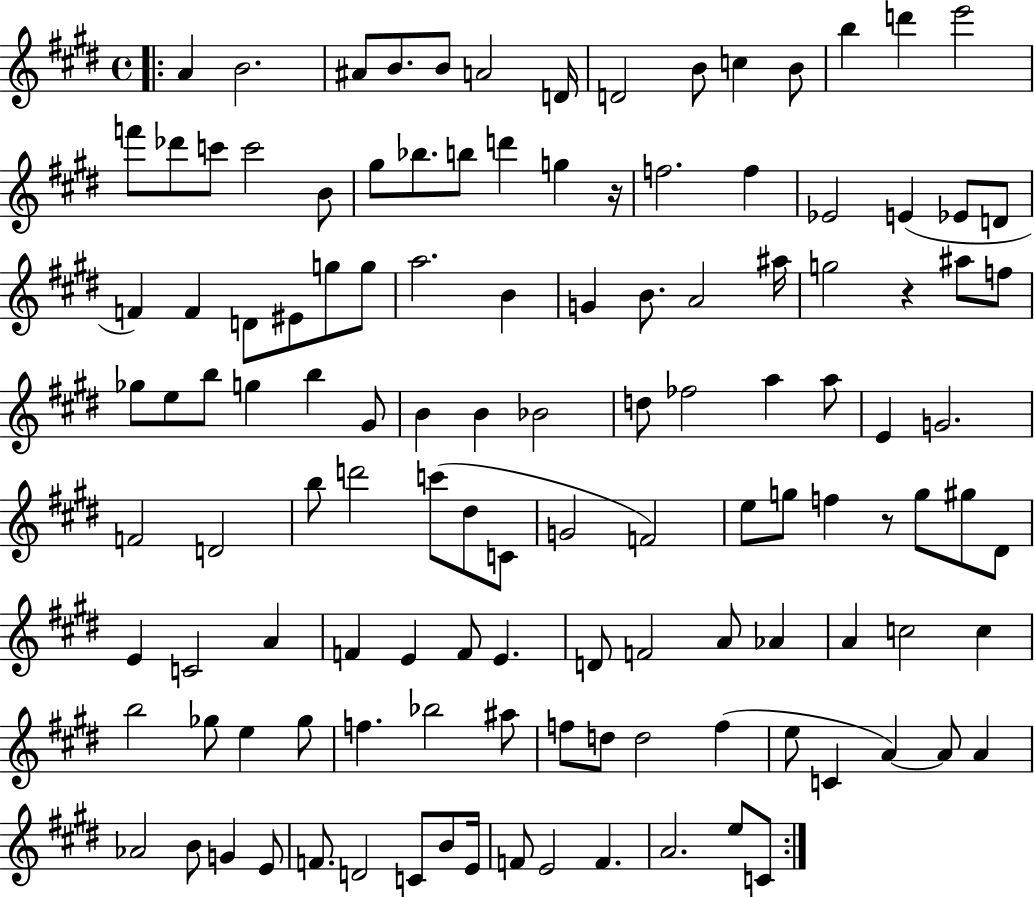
A4/q B4/h. A#4/e B4/e. B4/e A4/h D4/s D4/h B4/e C5/q B4/e B5/q D6/q E6/h F6/e Db6/e C6/e C6/h B4/e G#5/e Bb5/e. B5/e D6/q G5/q R/s F5/h. F5/q Eb4/h E4/q Eb4/e D4/e F4/q F4/q D4/e E#4/e G5/e G5/e A5/h. B4/q G4/q B4/e. A4/h A#5/s G5/h R/q A#5/e F5/e Gb5/e E5/e B5/e G5/q B5/q G#4/e B4/q B4/q Bb4/h D5/e Fb5/h A5/q A5/e E4/q G4/h. F4/h D4/h B5/e D6/h C6/e D#5/e C4/e G4/h F4/h E5/e G5/e F5/q R/e G5/e G#5/e D#4/e E4/q C4/h A4/q F4/q E4/q F4/e E4/q. D4/e F4/h A4/e Ab4/q A4/q C5/h C5/q B5/h Gb5/e E5/q Gb5/e F5/q. Bb5/h A#5/e F5/e D5/e D5/h F5/q E5/e C4/q A4/q A4/e A4/q Ab4/h B4/e G4/q E4/e F4/e. D4/h C4/e B4/e E4/s F4/e E4/h F4/q. A4/h. E5/e C4/e